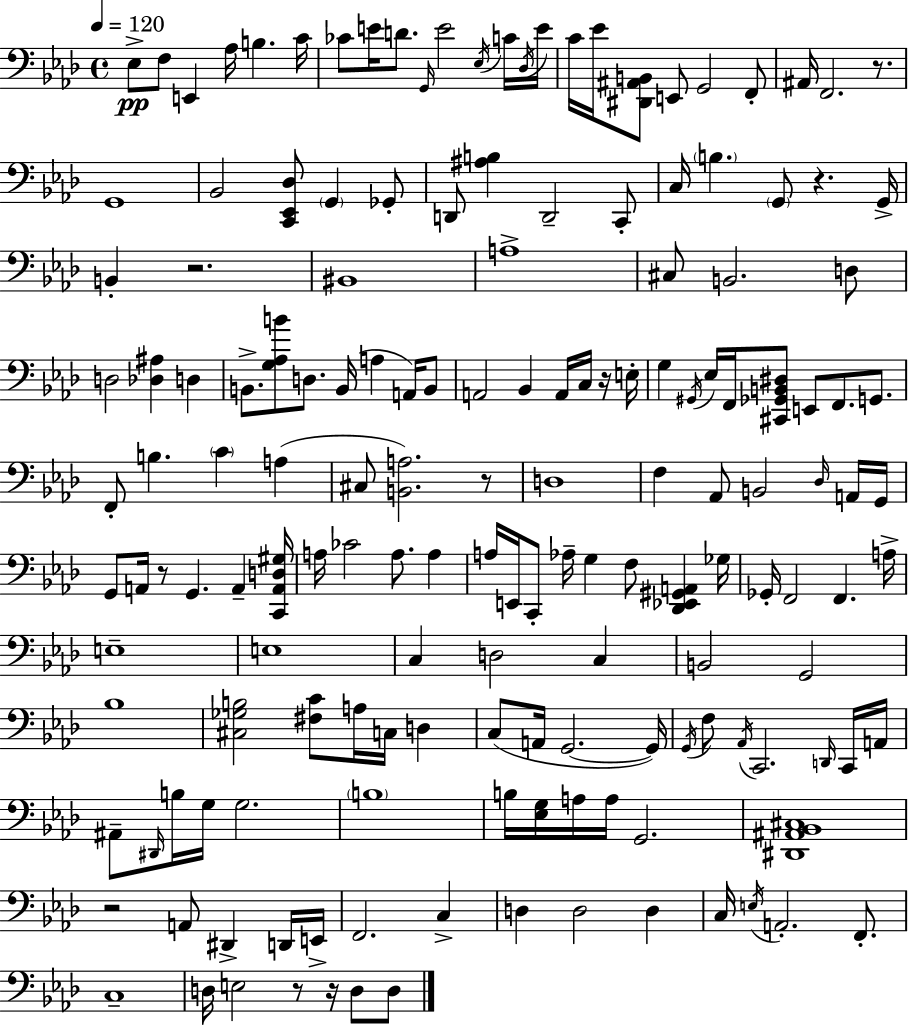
X:1
T:
M:C
L:1/8
Q:1/4=120
K:Fm clef=bass
!pp!!accent!E, F, =E,,2 A,/2 =B,3 C/2 | _C =E/2 =D3/2 {G,,/2} =E4 {/_E,/2} =C/2 {/_D,/2} =E/2 | C/2 E/2 [^D,,^A,,=B,,] =E,, G,,4 .F,, | ^A,,/2 F,,6 z3/2 |
G,,8 | B,,4 [C,,E,,D,] G,,2 ._G,, | =D,, [^A,=B,]2 !tenuto!=D,,4 .C,, | C,/2 =B,3 G,, z3 !accent!G,,/2 |
.=B,,2 z6 | ^B,,8 | !accent!=A,8 | ^C, =B,,6 =D, |
=D,4 [_D,^A,]2 =D,2 | !accent!=B,,3/2 [G,A,=B] =D,3/2 (=B,,/2 =A,2 =A,,/2) =B,, | =A,,4 B,,2 =A,,/2 C,/2 z/2 .=E,/2 | G,2 {/^G,,/2} E,/2 F,,/2 [^C,,_G,,=B,,^D,] =E,, F,,3/2 =G,,3/2 |
.F,, =B,3 C2 (=A,2 | ^C, [=B,,=A,]6) z | =D,8 | F,2 A,, =B,,4 {D,/2} =A,,/2 G,,/2 |
G,, =A,,/2 z G,,3 !tenuto!=A,,2 [C,,=A,,=D,^G,]/2 | =A,/2 _C4 =A,3/2 =A,2 | =A,/2 =E,,/2 .C,, !tenuto!_A,/2 G,2 F, [D,,_E,,^G,,=A,,]2 _G,/2 | ._G,,/2 F,,4 F,,3 !accent!=A,/2 |
!tenuto!=E,8 | =E,8 | C,2 =D,4 C,2 | =B,,4 G,,4 |
B,8 | [^C,_G,=B,]4 [^F,=C] =A,/2 =C,/2 =D,2 | (C, =A,,/2 G,,6- G,,/2) | {/G,,/2} F, {/A,,/2} C,,6 {=D,,/2} C,,/2 =A,,/2 |
!tenuto!^A,, {^D,,/2} =B,/2 G,/2 G,6 | =B,8 | =B,/2 [E,G,]/2 =A,/2 =A,/2 G,,6 | [^D,,^A,,B,,^C,]8 |
z4 =A,, !accent!^D,,2 =D,,/2 !accent!=E,,/2 | F,,6 !accent!C,2 | =D,2 =D,4 =D,2 | C,/2 {/=E,/2} .=A,,6 .F,,3/2 |
!tenuto!C,8 | =D,/2 =E,4 z z/2 =D, =D, |]